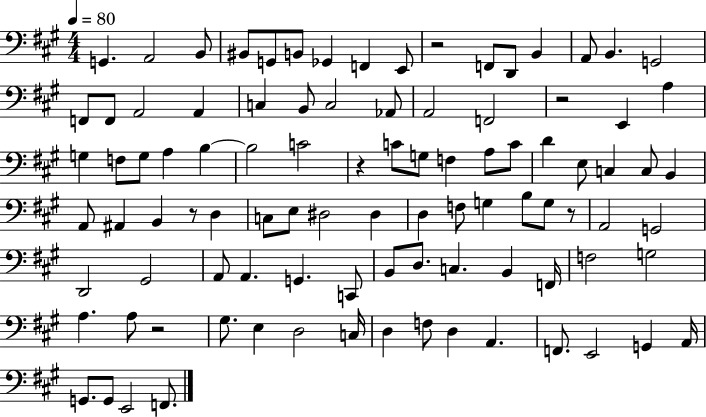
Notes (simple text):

G2/q. A2/h B2/e B#2/e G2/e B2/e Gb2/q F2/q E2/e R/h F2/e D2/e B2/q A2/e B2/q. G2/h F2/e F2/e A2/h A2/q C3/q B2/e C3/h Ab2/e A2/h F2/h R/h E2/q A3/q G3/q F3/e G3/e A3/q B3/q B3/h C4/h R/q C4/e G3/e F3/q A3/e C4/e D4/q E3/e C3/q C3/e B2/q A2/e A#2/q B2/q R/e D3/q C3/e E3/e D#3/h D#3/q D3/q F3/e G3/q B3/e G3/e R/e A2/h G2/h D2/h G#2/h A2/e A2/q. G2/q. C2/e B2/e D3/e. C3/q. B2/q F2/s F3/h G3/h A3/q. A3/e R/h G#3/e. E3/q D3/h C3/s D3/q F3/e D3/q A2/q. F2/e. E2/h G2/q A2/s G2/e. G2/e E2/h F2/e.